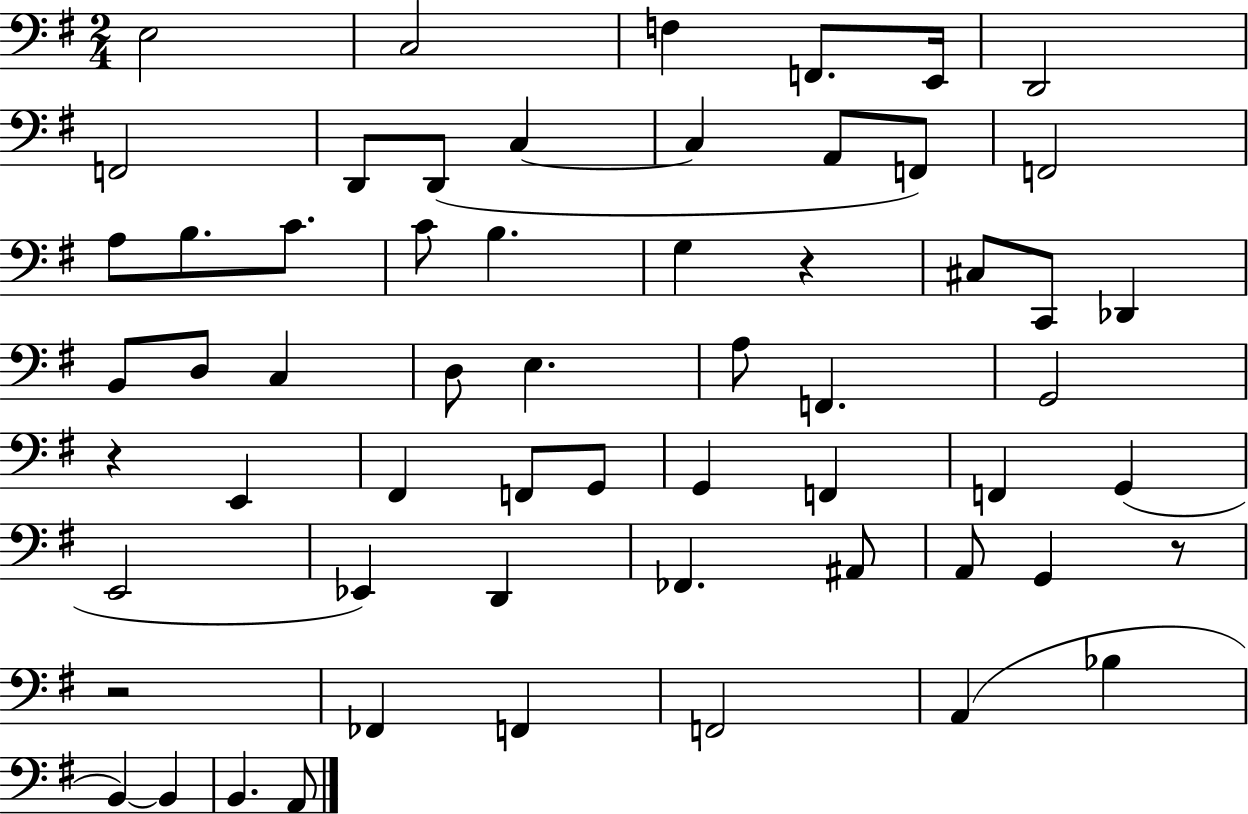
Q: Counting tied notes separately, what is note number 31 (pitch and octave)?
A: G2